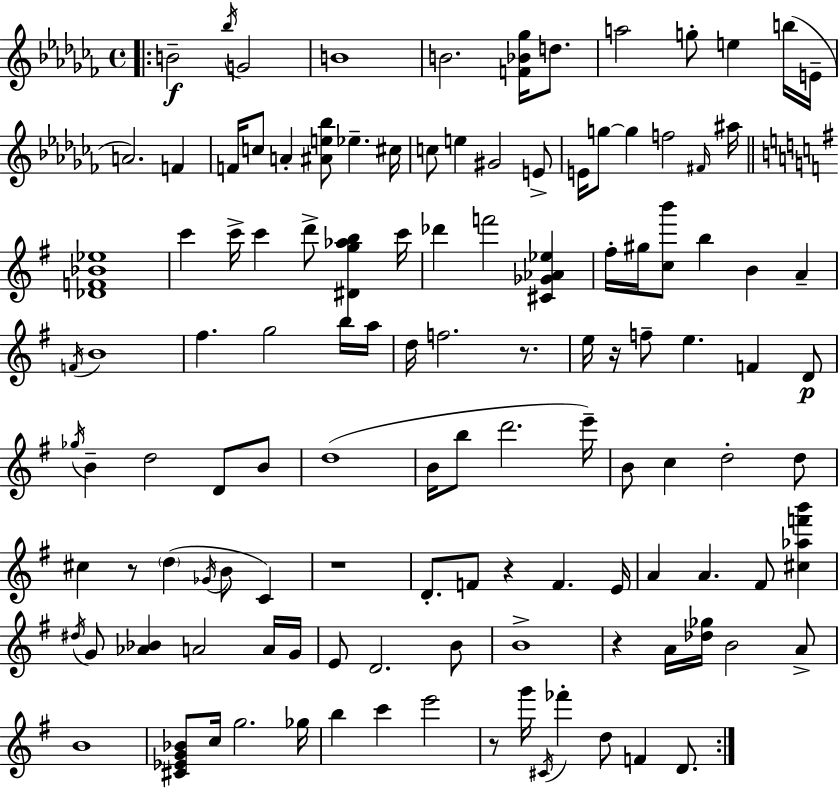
{
  \clef treble
  \time 4/4
  \defaultTimeSignature
  \key aes \minor
  \repeat volta 2 { \bar ".|:" b'2--\f \acciaccatura { bes''16 } g'2 | b'1 | b'2. <f' bes' ges''>16 d''8. | a''2 g''8-. e''4 b''16( e'16-- | \break a'2.) f'4 | f'16 c''8 a'4-. <ais' e'' bes''>8 ees''4.-- cis''16 | c''8 e''4 gis'2 e'8-> | e'16 g''8~ g''4 f''2 \grace { fis'16 } ais''16 | \break \bar "||" \break \key g \major <des' f' bes' ees''>1 | c'''4 c'''16-> c'''4 d'''8-> <dis' g'' aes'' b''>4 c'''16 | des'''4 f'''2 <cis' ges' aes' ees''>4 | fis''16-. gis''16 <c'' b'''>8 b''4 b'4 a'4-- | \break \acciaccatura { f'16 } b'1 | fis''4. g''2 b''16 a''16 | d''16 f''2. r8. | e''16 r16 f''8-- e''4. f'4 d'8\p | \break \acciaccatura { ges''16 } b'4-- d''2 d'8 b'8 | d''1( | b'16 b''8 d'''2. e'''16--) | b'8 c''4 d''2-. d''8 | \break cis''4 r8 \parenthesize d''4( \acciaccatura { ges'16 } b'8 c'4) | r1 | d'8.-. f'8 r4 f'4. e'16 | a'4 a'4. fis'8 <cis'' aes'' f''' b'''>4 | \break \acciaccatura { dis''16 } g'8 <aes' bes'>4 a'2 a'16 g'16 | e'8 d'2. b'8 | b'1-> | r4 a'16 <des'' ges''>16 b'2 a'8-> | \break b'1 | <cis' ees' g' bes'>8 c''16 g''2. ges''16 | b''4 c'''4 e'''2 | r8 g'''16 \acciaccatura { cis'16 } fes'''4-. d''8 f'4 d'8. | \break }
}